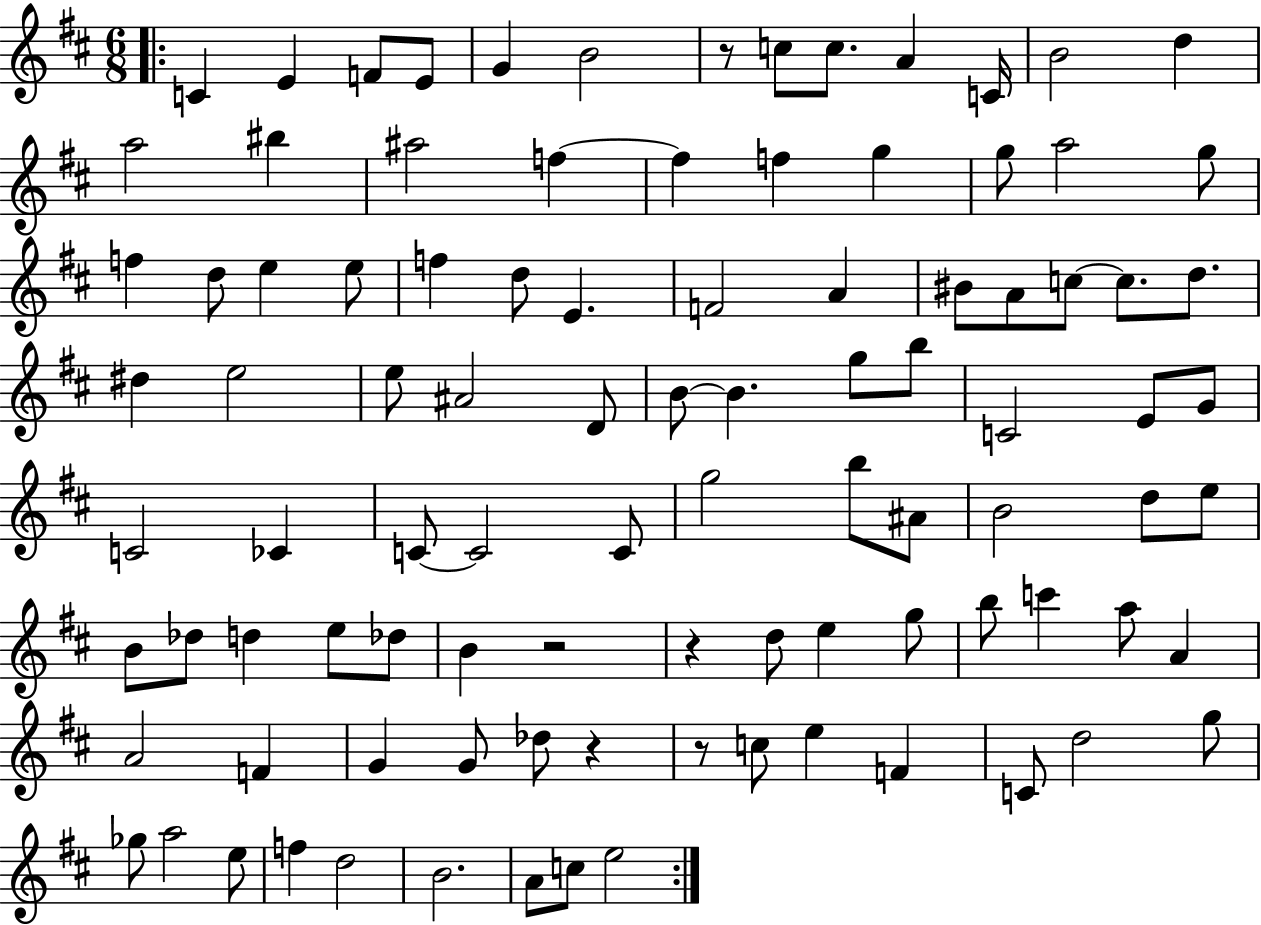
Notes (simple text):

C4/q E4/q F4/e E4/e G4/q B4/h R/e C5/e C5/e. A4/q C4/s B4/h D5/q A5/h B#5/q A#5/h F5/q F5/q F5/q G5/q G5/e A5/h G5/e F5/q D5/e E5/q E5/e F5/q D5/e E4/q. F4/h A4/q B#4/e A4/e C5/e C5/e. D5/e. D#5/q E5/h E5/e A#4/h D4/e B4/e B4/q. G5/e B5/e C4/h E4/e G4/e C4/h Cb4/q C4/e C4/h C4/e G5/h B5/e A#4/e B4/h D5/e E5/e B4/e Db5/e D5/q E5/e Db5/e B4/q R/h R/q D5/e E5/q G5/e B5/e C6/q A5/e A4/q A4/h F4/q G4/q G4/e Db5/e R/q R/e C5/e E5/q F4/q C4/e D5/h G5/e Gb5/e A5/h E5/e F5/q D5/h B4/h. A4/e C5/e E5/h